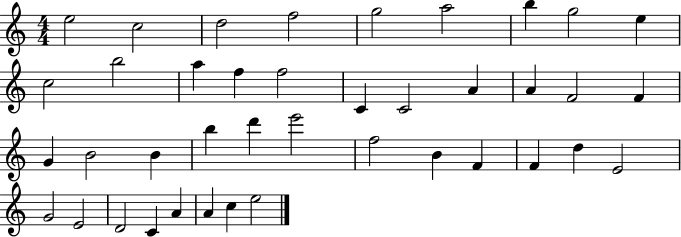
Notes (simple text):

E5/h C5/h D5/h F5/h G5/h A5/h B5/q G5/h E5/q C5/h B5/h A5/q F5/q F5/h C4/q C4/h A4/q A4/q F4/h F4/q G4/q B4/h B4/q B5/q D6/q E6/h F5/h B4/q F4/q F4/q D5/q E4/h G4/h E4/h D4/h C4/q A4/q A4/q C5/q E5/h